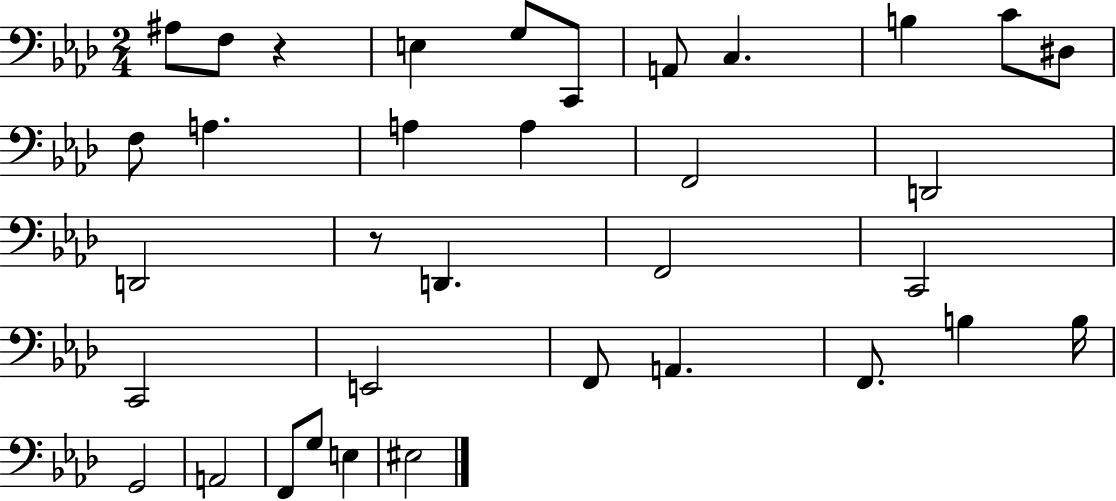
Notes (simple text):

A#3/e F3/e R/q E3/q G3/e C2/e A2/e C3/q. B3/q C4/e D#3/e F3/e A3/q. A3/q A3/q F2/h D2/h D2/h R/e D2/q. F2/h C2/h C2/h E2/h F2/e A2/q. F2/e. B3/q B3/s G2/h A2/h F2/e G3/e E3/q E#3/h